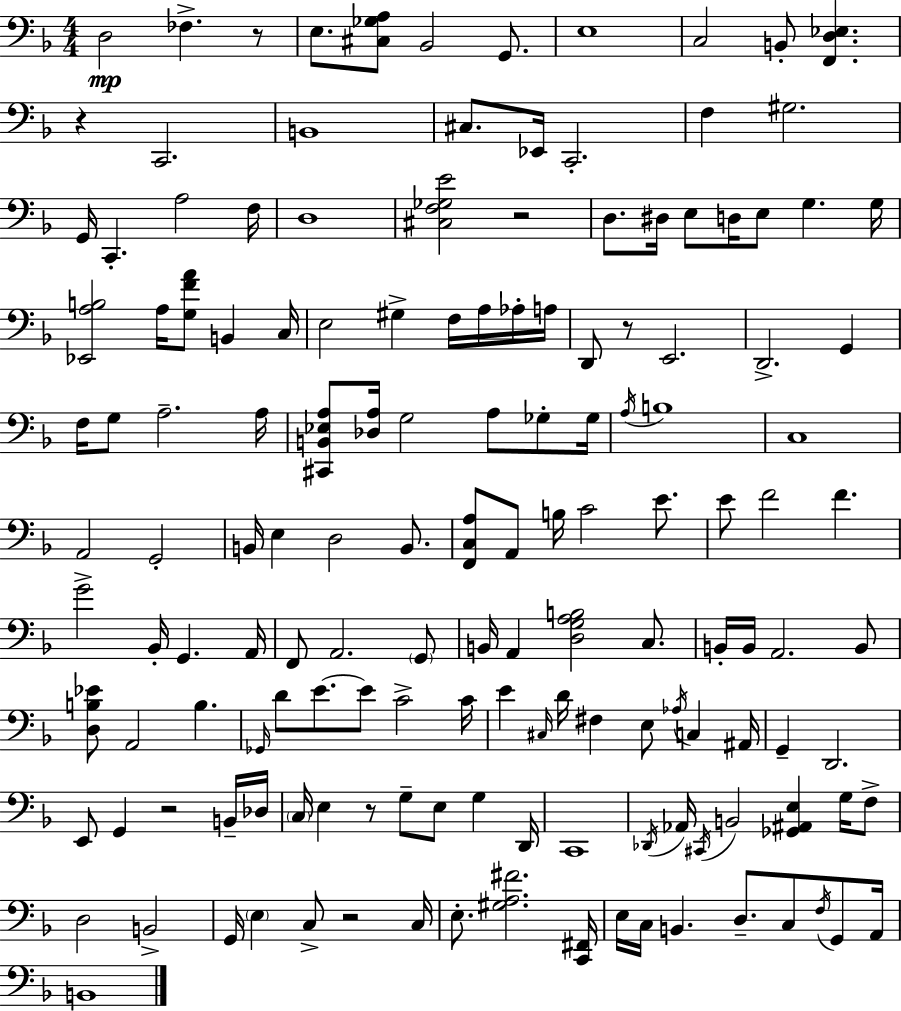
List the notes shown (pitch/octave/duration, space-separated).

D3/h Fb3/q. R/e E3/e. [C#3,Gb3,A3]/e Bb2/h G2/e. E3/w C3/h B2/e [F2,D3,Eb3]/q. R/q C2/h. B2/w C#3/e. Eb2/s C2/h. F3/q G#3/h. G2/s C2/q. A3/h F3/s D3/w [C#3,F3,Gb3,E4]/h R/h D3/e. D#3/s E3/e D3/s E3/e G3/q. G3/s [Eb2,A3,B3]/h A3/s [G3,F4,A4]/e B2/q C3/s E3/h G#3/q F3/s A3/s Ab3/s A3/s D2/e R/e E2/h. D2/h. G2/q F3/s G3/e A3/h. A3/s [C#2,B2,Eb3,A3]/e [Db3,A3]/s G3/h A3/e Gb3/e Gb3/s {A3/s} B3/w C3/w A2/h G2/h B2/s E3/q D3/h B2/e. [F2,C3,A3]/e A2/e B3/s C4/h E4/e. E4/e F4/h F4/q. G4/h Bb2/s G2/q. A2/s F2/e A2/h. G2/e B2/s A2/q [D3,G3,A3,B3]/h C3/e. B2/s B2/s A2/h. B2/e [D3,B3,Eb4]/e A2/h B3/q. {Gb2/s} D4/e E4/e. E4/e C4/h C4/s E4/q {C#3/s} D4/s F#3/q E3/e {Ab3/s} C3/q A#2/s G2/q D2/h. E2/e G2/q R/h B2/s Db3/s C3/s E3/q R/e G3/e E3/e G3/q D2/s C2/w {Db2/s} Ab2/s {C#2/s} B2/h [Gb2,A#2,E3]/q G3/s F3/e D3/h B2/h G2/s E3/q C3/e R/h C3/s E3/e. [G#3,A3,F#4]/h. [C2,F#2]/s E3/s C3/s B2/q. D3/e. C3/e {F3/s} G2/e A2/s B2/w